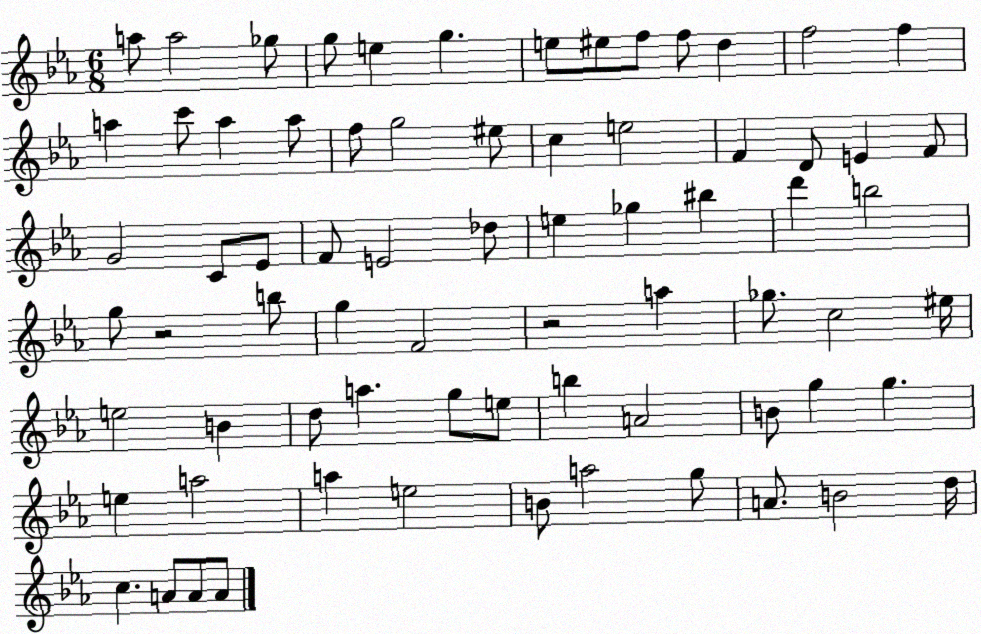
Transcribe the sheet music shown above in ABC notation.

X:1
T:
M:6/8
L:1/8
K:Eb
=a =a4 _g | g =e2 g3 | =e ^e f f d2 | f4 f2 |
=a2 c' =a2 =a | f g4 ^e | c2 =e4 | F2 D =E2 F |
G4 C E | F =E4 _d | =e2 _g2 ^b2 | d'2 =b4 |
g z4 =b | g2 F4 | z4 =a2 | _g3/2 c4 ^e/2 |
=e4 =B2 | d =a3 g =e | =b2 =A4 | =B g2 g3 |
=e2 =a4 | =a2 =e4 | =B =a4 g | =A3/2 =B4 d/2 |
c3 =A =A =A |]